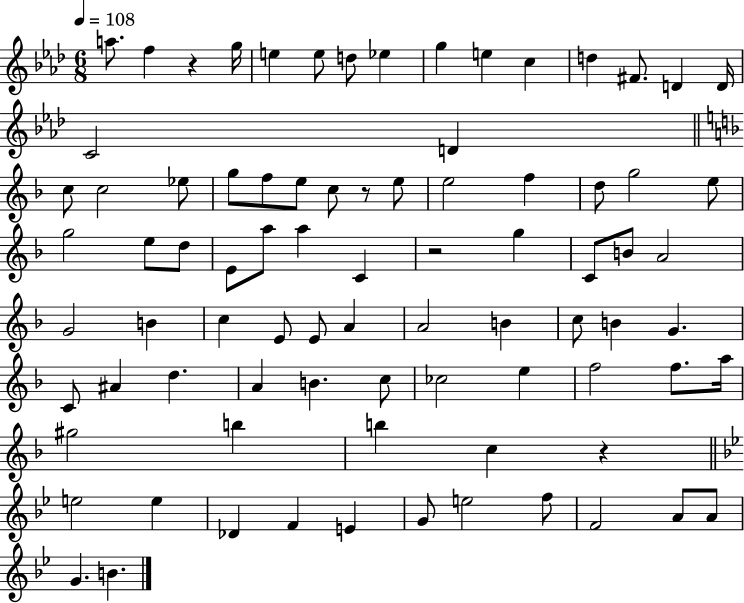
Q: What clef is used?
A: treble